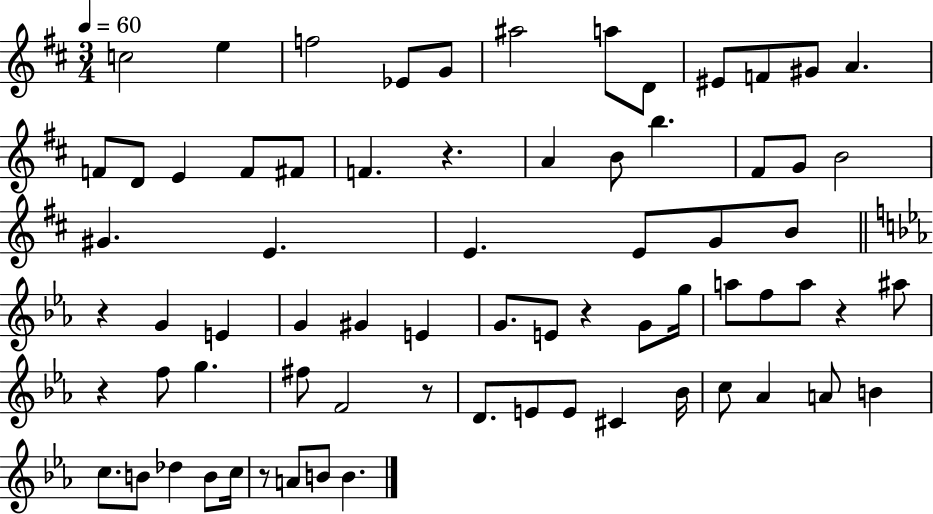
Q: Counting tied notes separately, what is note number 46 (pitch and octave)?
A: F#5